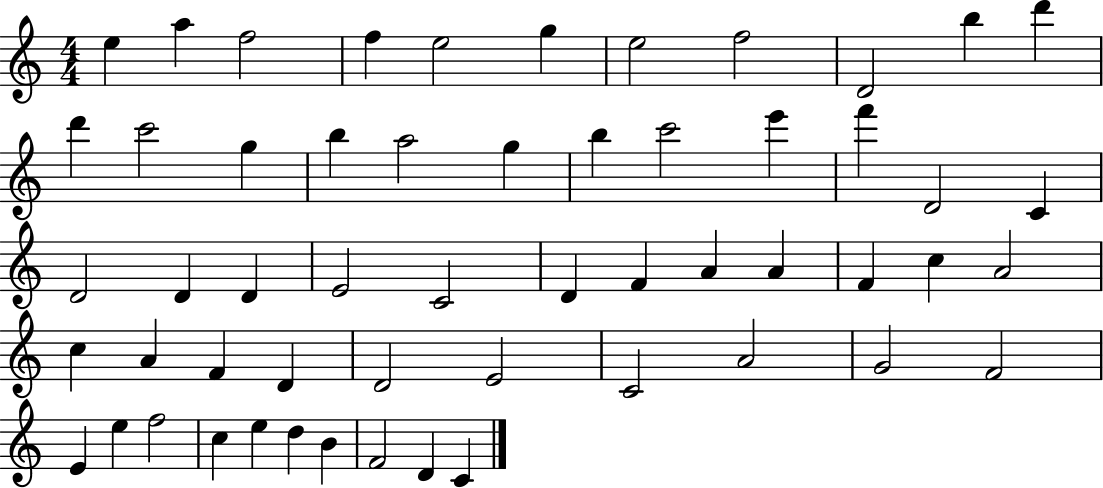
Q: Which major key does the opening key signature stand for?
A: C major